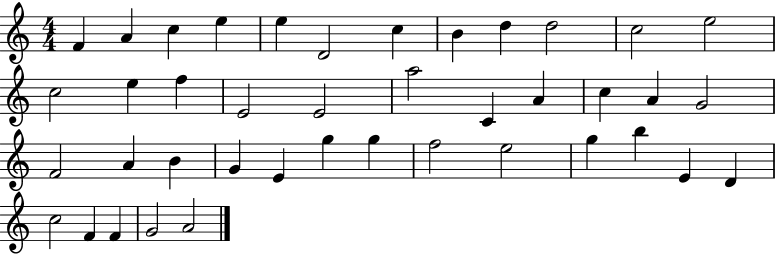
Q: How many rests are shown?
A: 0